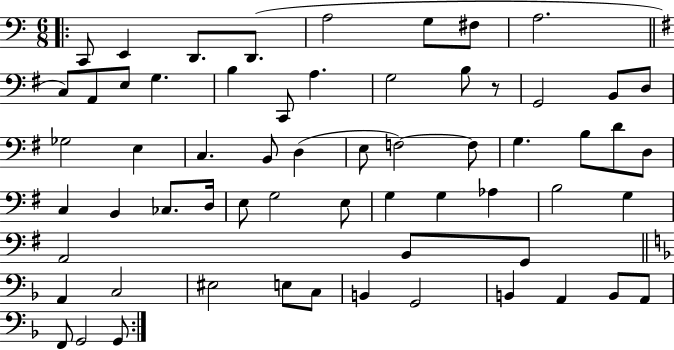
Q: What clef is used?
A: bass